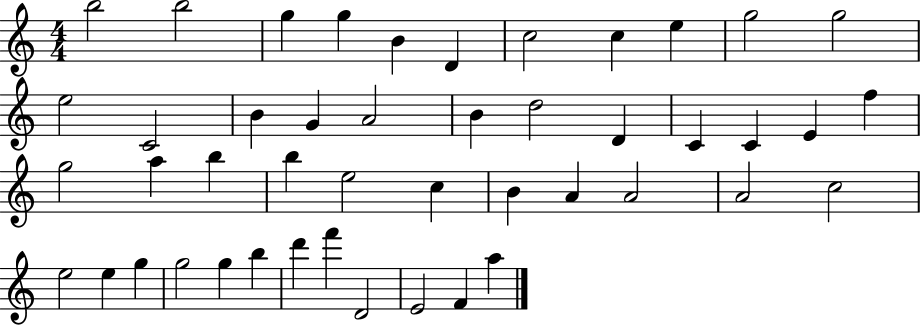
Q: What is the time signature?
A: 4/4